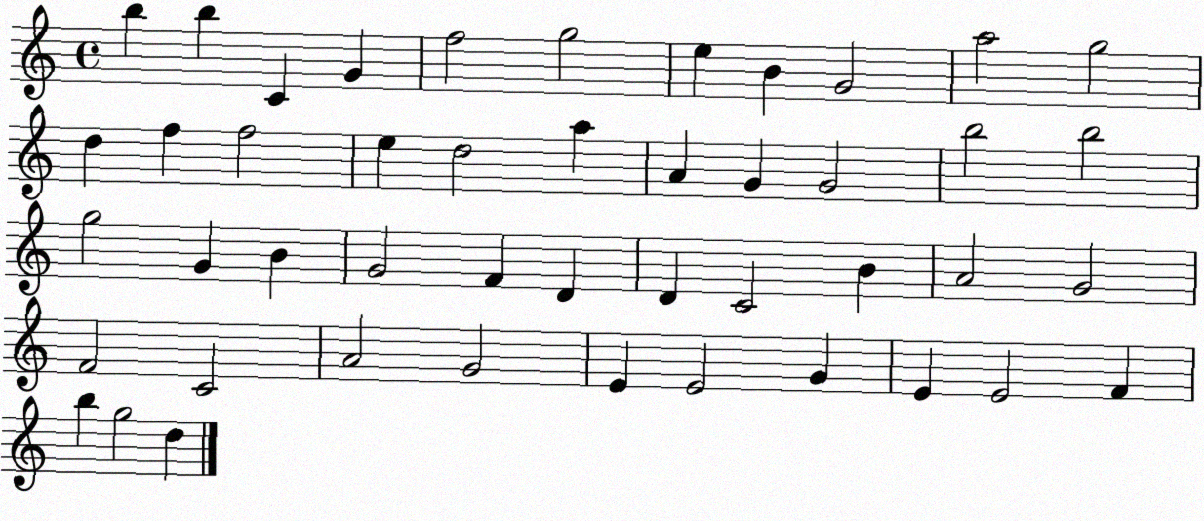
X:1
T:
M:C
L:1/8
K:C
b2 b2 C2 G2 | f4 g4 | e2 B2 G4 | a4 g4 |
d2 f2 f4 | e2 d4 a2 | A2 G2 G4 | b4 b4 |
g4 G2 B2 | G4 F2 D2 | D2 C4 B2 | A4 G4 |
F4 C4 | A4 G4 | E2 E4 G2 | E2 E4 F2 |
b2 g4 d2 |]